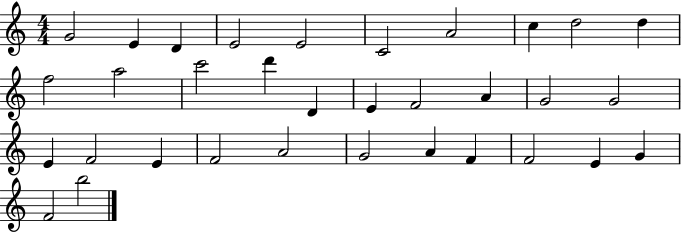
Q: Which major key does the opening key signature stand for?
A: C major